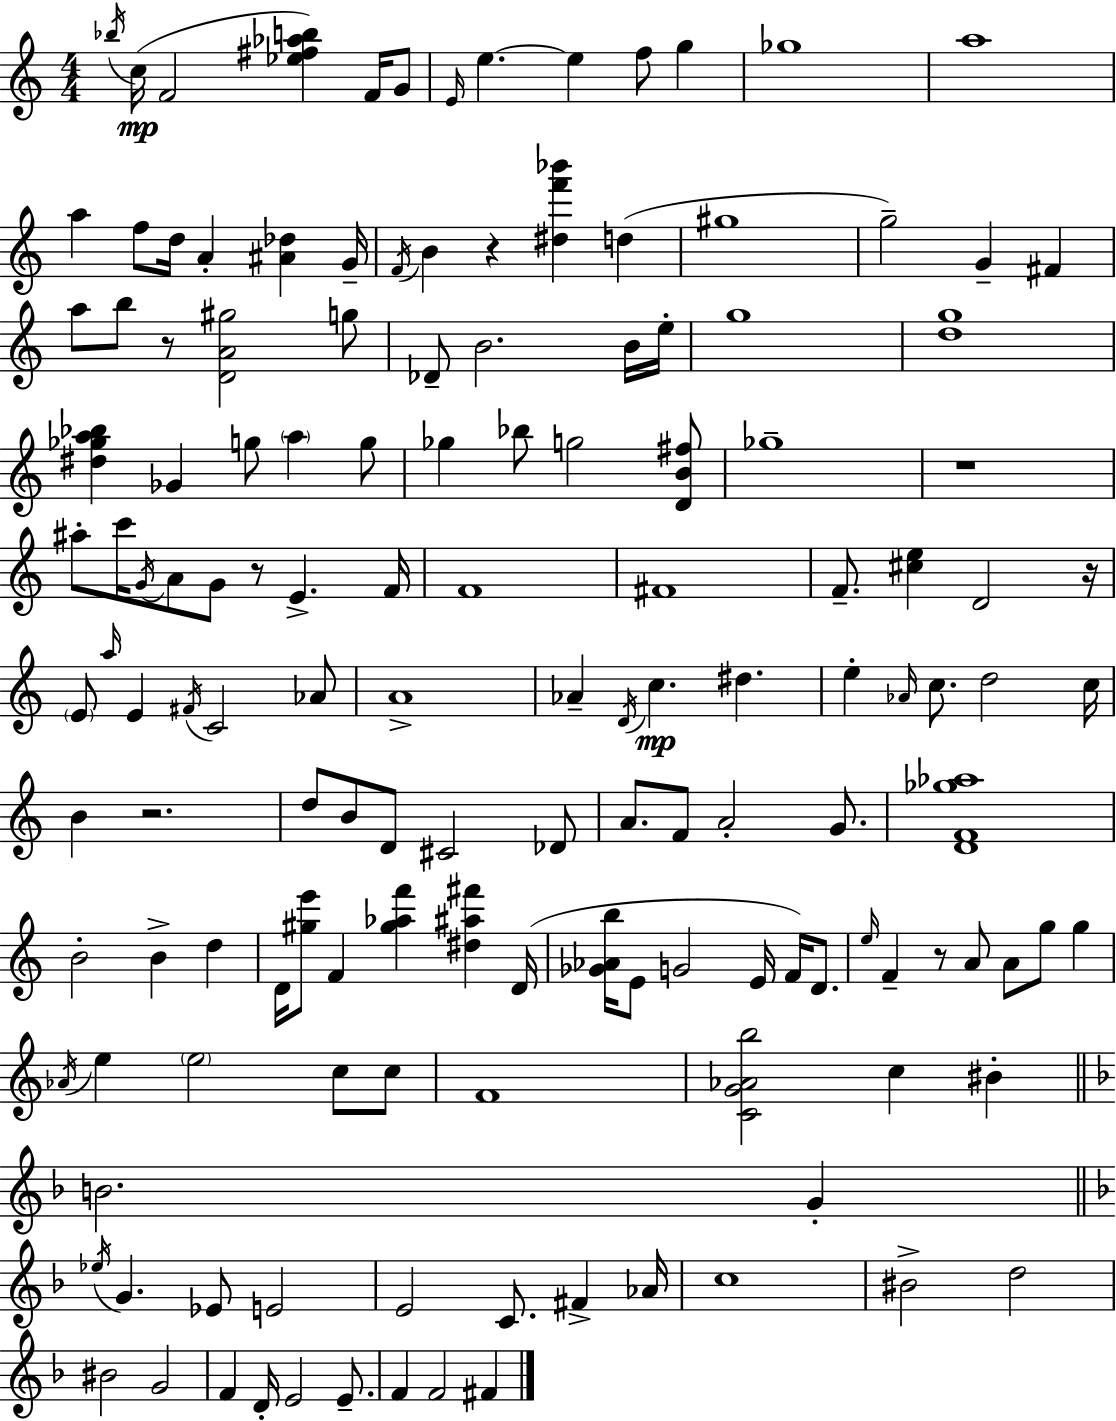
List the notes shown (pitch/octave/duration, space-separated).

{Bb5/s} C5/s F4/h [Eb5,F#5,Ab5,B5]/q F4/s G4/e {E4/s} E5/q. E5/q F5/e G5/q Gb5/w A5/w A5/q F5/e D5/s A4/q [A#4,Db5]/q G4/s {F4/s} B4/q R/q [D#5,F6,Bb6]/q D5/q G#5/w G5/h G4/q F#4/q A5/e B5/e R/e [D4,A4,G#5]/h G5/e Db4/e B4/h. B4/s E5/s G5/w [D5,G5]/w [D#5,Gb5,A5,Bb5]/q Gb4/q G5/e A5/q G5/e Gb5/q Bb5/e G5/h [D4,B4,F#5]/e Gb5/w R/w A#5/e C6/s {G4/s} A4/e G4/e R/e E4/q. F4/s F4/w F#4/w F4/e. [C#5,E5]/q D4/h R/s E4/e {A5/s} E4/q {F#4/s} C4/h Ab4/e A4/w Ab4/q {D4/s} C5/q. D#5/q. E5/q {Ab4/s} C5/e. D5/h C5/s B4/q R/h. D5/e B4/e D4/e C#4/h Db4/e A4/e. F4/e A4/h G4/e. [D4,F4,Gb5,Ab5]/w B4/h B4/q D5/q D4/s [G#5,E6]/e F4/q [G#5,Ab5,F6]/q [D#5,A#5,F#6]/q D4/s [Gb4,Ab4,B5]/s E4/e G4/h E4/s F4/s D4/e. {E5/s} F4/q R/e A4/e A4/e G5/e G5/q {Ab4/s} E5/q E5/h C5/e C5/e F4/w [C4,G4,Ab4,B5]/h C5/q B#4/q B4/h. G4/q {Eb5/s} G4/q. Eb4/e E4/h E4/h C4/e. F#4/q Ab4/s C5/w B#4/h D5/h B#4/h G4/h F4/q D4/s E4/h E4/e. F4/q F4/h F#4/q